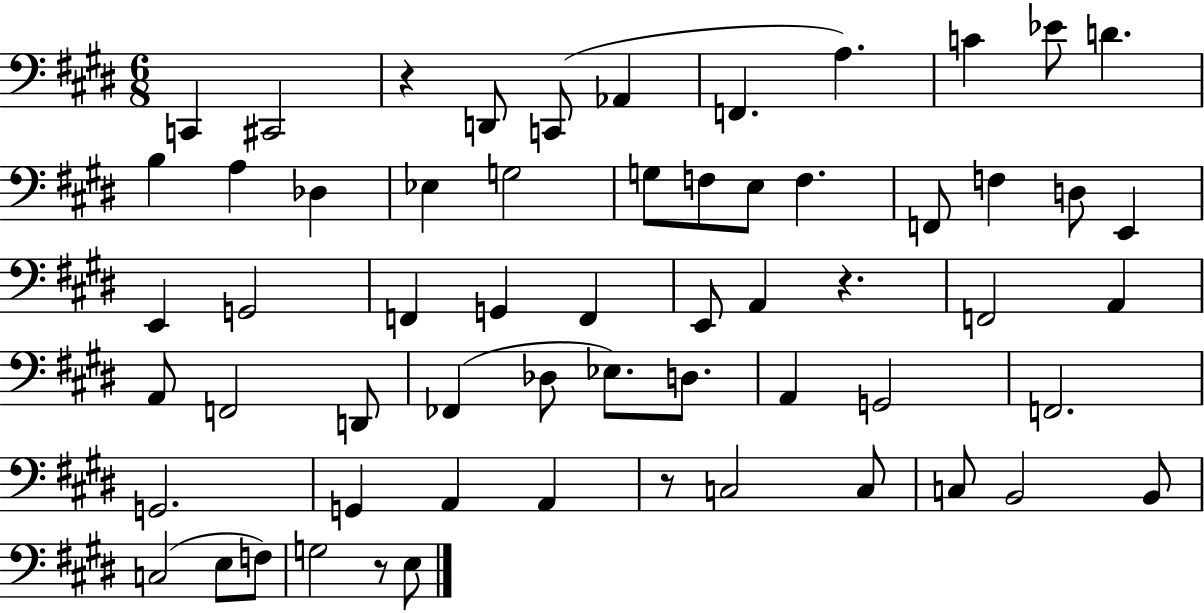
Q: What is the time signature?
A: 6/8